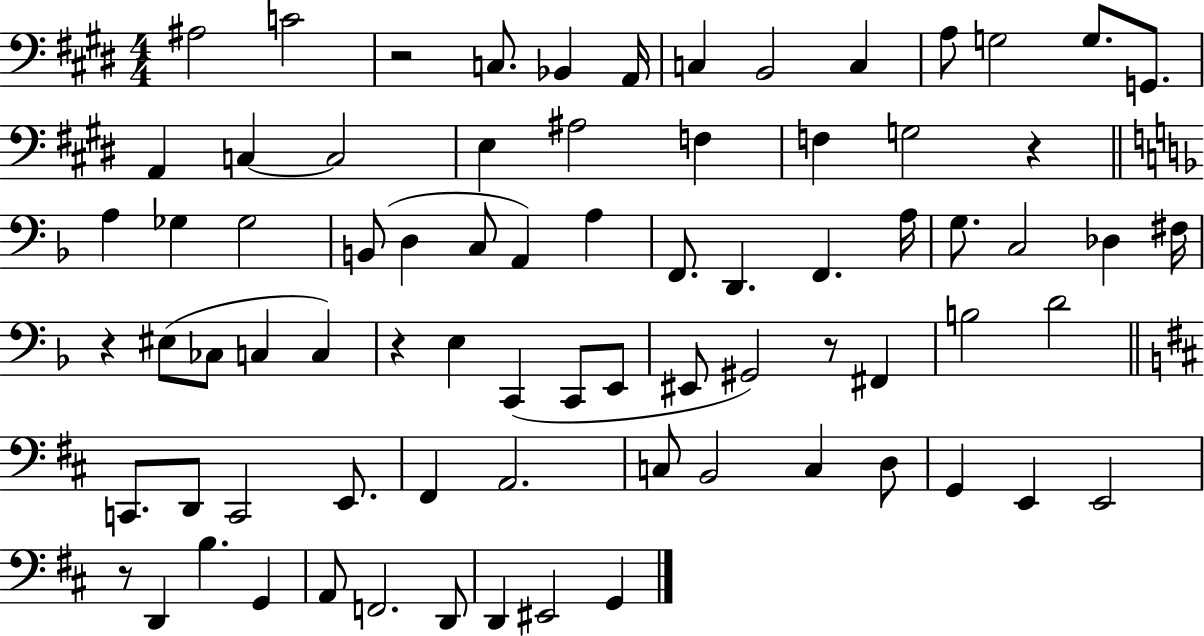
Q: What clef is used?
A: bass